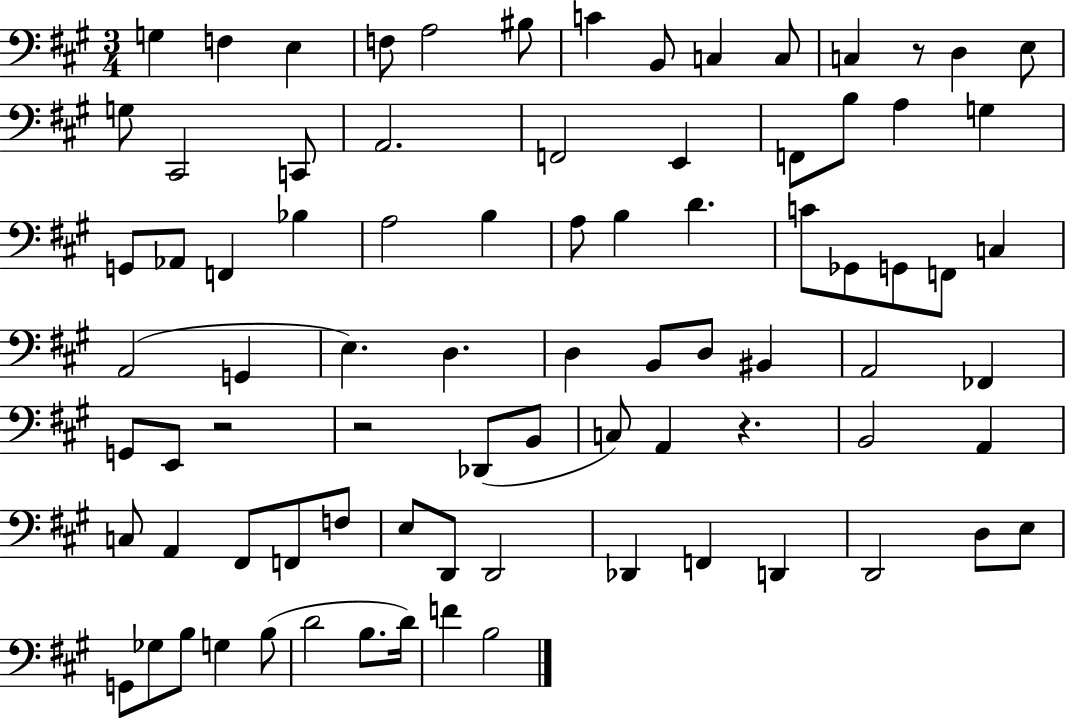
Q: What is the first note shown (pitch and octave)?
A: G3